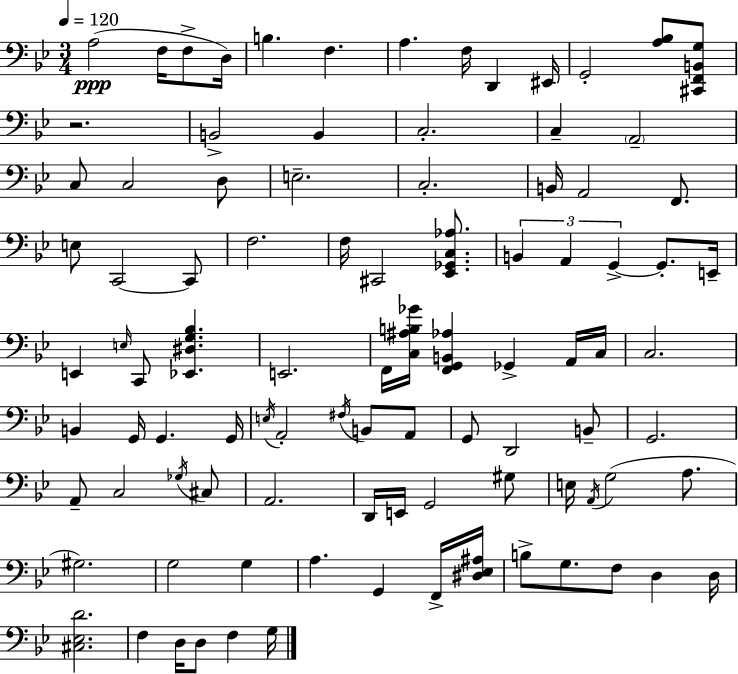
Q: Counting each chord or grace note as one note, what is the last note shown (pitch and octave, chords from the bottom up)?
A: G3